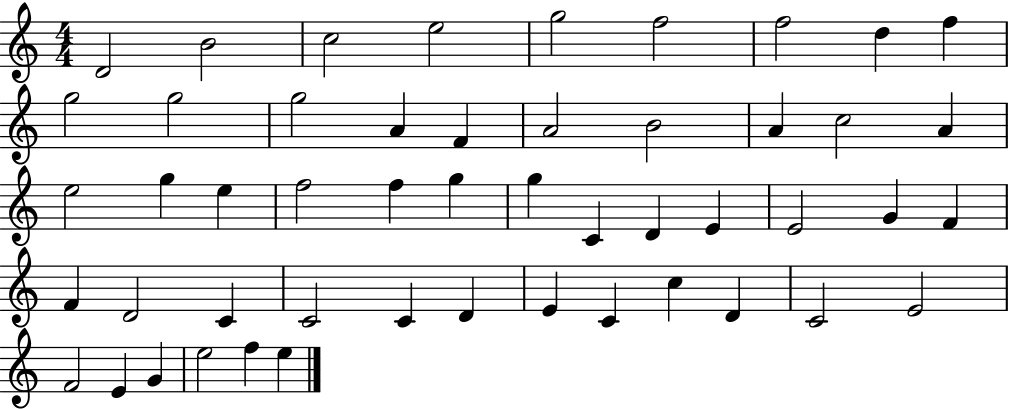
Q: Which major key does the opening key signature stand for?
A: C major